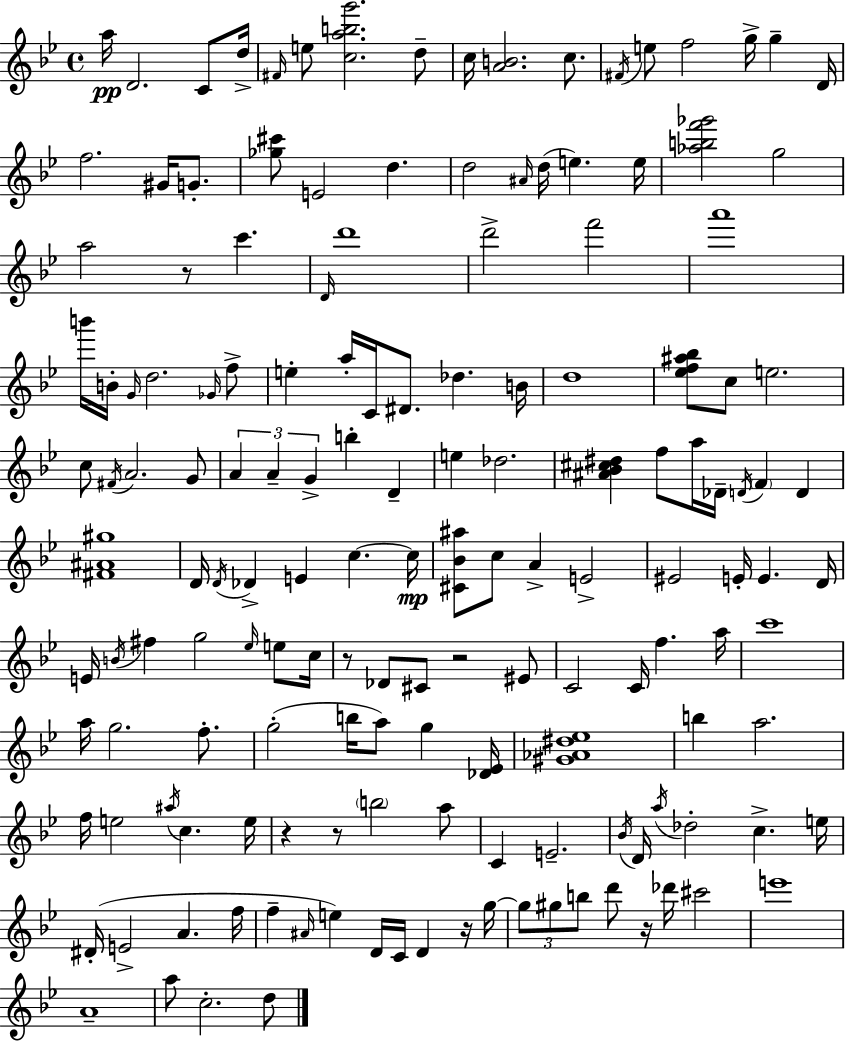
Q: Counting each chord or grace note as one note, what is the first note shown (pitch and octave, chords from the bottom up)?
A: A5